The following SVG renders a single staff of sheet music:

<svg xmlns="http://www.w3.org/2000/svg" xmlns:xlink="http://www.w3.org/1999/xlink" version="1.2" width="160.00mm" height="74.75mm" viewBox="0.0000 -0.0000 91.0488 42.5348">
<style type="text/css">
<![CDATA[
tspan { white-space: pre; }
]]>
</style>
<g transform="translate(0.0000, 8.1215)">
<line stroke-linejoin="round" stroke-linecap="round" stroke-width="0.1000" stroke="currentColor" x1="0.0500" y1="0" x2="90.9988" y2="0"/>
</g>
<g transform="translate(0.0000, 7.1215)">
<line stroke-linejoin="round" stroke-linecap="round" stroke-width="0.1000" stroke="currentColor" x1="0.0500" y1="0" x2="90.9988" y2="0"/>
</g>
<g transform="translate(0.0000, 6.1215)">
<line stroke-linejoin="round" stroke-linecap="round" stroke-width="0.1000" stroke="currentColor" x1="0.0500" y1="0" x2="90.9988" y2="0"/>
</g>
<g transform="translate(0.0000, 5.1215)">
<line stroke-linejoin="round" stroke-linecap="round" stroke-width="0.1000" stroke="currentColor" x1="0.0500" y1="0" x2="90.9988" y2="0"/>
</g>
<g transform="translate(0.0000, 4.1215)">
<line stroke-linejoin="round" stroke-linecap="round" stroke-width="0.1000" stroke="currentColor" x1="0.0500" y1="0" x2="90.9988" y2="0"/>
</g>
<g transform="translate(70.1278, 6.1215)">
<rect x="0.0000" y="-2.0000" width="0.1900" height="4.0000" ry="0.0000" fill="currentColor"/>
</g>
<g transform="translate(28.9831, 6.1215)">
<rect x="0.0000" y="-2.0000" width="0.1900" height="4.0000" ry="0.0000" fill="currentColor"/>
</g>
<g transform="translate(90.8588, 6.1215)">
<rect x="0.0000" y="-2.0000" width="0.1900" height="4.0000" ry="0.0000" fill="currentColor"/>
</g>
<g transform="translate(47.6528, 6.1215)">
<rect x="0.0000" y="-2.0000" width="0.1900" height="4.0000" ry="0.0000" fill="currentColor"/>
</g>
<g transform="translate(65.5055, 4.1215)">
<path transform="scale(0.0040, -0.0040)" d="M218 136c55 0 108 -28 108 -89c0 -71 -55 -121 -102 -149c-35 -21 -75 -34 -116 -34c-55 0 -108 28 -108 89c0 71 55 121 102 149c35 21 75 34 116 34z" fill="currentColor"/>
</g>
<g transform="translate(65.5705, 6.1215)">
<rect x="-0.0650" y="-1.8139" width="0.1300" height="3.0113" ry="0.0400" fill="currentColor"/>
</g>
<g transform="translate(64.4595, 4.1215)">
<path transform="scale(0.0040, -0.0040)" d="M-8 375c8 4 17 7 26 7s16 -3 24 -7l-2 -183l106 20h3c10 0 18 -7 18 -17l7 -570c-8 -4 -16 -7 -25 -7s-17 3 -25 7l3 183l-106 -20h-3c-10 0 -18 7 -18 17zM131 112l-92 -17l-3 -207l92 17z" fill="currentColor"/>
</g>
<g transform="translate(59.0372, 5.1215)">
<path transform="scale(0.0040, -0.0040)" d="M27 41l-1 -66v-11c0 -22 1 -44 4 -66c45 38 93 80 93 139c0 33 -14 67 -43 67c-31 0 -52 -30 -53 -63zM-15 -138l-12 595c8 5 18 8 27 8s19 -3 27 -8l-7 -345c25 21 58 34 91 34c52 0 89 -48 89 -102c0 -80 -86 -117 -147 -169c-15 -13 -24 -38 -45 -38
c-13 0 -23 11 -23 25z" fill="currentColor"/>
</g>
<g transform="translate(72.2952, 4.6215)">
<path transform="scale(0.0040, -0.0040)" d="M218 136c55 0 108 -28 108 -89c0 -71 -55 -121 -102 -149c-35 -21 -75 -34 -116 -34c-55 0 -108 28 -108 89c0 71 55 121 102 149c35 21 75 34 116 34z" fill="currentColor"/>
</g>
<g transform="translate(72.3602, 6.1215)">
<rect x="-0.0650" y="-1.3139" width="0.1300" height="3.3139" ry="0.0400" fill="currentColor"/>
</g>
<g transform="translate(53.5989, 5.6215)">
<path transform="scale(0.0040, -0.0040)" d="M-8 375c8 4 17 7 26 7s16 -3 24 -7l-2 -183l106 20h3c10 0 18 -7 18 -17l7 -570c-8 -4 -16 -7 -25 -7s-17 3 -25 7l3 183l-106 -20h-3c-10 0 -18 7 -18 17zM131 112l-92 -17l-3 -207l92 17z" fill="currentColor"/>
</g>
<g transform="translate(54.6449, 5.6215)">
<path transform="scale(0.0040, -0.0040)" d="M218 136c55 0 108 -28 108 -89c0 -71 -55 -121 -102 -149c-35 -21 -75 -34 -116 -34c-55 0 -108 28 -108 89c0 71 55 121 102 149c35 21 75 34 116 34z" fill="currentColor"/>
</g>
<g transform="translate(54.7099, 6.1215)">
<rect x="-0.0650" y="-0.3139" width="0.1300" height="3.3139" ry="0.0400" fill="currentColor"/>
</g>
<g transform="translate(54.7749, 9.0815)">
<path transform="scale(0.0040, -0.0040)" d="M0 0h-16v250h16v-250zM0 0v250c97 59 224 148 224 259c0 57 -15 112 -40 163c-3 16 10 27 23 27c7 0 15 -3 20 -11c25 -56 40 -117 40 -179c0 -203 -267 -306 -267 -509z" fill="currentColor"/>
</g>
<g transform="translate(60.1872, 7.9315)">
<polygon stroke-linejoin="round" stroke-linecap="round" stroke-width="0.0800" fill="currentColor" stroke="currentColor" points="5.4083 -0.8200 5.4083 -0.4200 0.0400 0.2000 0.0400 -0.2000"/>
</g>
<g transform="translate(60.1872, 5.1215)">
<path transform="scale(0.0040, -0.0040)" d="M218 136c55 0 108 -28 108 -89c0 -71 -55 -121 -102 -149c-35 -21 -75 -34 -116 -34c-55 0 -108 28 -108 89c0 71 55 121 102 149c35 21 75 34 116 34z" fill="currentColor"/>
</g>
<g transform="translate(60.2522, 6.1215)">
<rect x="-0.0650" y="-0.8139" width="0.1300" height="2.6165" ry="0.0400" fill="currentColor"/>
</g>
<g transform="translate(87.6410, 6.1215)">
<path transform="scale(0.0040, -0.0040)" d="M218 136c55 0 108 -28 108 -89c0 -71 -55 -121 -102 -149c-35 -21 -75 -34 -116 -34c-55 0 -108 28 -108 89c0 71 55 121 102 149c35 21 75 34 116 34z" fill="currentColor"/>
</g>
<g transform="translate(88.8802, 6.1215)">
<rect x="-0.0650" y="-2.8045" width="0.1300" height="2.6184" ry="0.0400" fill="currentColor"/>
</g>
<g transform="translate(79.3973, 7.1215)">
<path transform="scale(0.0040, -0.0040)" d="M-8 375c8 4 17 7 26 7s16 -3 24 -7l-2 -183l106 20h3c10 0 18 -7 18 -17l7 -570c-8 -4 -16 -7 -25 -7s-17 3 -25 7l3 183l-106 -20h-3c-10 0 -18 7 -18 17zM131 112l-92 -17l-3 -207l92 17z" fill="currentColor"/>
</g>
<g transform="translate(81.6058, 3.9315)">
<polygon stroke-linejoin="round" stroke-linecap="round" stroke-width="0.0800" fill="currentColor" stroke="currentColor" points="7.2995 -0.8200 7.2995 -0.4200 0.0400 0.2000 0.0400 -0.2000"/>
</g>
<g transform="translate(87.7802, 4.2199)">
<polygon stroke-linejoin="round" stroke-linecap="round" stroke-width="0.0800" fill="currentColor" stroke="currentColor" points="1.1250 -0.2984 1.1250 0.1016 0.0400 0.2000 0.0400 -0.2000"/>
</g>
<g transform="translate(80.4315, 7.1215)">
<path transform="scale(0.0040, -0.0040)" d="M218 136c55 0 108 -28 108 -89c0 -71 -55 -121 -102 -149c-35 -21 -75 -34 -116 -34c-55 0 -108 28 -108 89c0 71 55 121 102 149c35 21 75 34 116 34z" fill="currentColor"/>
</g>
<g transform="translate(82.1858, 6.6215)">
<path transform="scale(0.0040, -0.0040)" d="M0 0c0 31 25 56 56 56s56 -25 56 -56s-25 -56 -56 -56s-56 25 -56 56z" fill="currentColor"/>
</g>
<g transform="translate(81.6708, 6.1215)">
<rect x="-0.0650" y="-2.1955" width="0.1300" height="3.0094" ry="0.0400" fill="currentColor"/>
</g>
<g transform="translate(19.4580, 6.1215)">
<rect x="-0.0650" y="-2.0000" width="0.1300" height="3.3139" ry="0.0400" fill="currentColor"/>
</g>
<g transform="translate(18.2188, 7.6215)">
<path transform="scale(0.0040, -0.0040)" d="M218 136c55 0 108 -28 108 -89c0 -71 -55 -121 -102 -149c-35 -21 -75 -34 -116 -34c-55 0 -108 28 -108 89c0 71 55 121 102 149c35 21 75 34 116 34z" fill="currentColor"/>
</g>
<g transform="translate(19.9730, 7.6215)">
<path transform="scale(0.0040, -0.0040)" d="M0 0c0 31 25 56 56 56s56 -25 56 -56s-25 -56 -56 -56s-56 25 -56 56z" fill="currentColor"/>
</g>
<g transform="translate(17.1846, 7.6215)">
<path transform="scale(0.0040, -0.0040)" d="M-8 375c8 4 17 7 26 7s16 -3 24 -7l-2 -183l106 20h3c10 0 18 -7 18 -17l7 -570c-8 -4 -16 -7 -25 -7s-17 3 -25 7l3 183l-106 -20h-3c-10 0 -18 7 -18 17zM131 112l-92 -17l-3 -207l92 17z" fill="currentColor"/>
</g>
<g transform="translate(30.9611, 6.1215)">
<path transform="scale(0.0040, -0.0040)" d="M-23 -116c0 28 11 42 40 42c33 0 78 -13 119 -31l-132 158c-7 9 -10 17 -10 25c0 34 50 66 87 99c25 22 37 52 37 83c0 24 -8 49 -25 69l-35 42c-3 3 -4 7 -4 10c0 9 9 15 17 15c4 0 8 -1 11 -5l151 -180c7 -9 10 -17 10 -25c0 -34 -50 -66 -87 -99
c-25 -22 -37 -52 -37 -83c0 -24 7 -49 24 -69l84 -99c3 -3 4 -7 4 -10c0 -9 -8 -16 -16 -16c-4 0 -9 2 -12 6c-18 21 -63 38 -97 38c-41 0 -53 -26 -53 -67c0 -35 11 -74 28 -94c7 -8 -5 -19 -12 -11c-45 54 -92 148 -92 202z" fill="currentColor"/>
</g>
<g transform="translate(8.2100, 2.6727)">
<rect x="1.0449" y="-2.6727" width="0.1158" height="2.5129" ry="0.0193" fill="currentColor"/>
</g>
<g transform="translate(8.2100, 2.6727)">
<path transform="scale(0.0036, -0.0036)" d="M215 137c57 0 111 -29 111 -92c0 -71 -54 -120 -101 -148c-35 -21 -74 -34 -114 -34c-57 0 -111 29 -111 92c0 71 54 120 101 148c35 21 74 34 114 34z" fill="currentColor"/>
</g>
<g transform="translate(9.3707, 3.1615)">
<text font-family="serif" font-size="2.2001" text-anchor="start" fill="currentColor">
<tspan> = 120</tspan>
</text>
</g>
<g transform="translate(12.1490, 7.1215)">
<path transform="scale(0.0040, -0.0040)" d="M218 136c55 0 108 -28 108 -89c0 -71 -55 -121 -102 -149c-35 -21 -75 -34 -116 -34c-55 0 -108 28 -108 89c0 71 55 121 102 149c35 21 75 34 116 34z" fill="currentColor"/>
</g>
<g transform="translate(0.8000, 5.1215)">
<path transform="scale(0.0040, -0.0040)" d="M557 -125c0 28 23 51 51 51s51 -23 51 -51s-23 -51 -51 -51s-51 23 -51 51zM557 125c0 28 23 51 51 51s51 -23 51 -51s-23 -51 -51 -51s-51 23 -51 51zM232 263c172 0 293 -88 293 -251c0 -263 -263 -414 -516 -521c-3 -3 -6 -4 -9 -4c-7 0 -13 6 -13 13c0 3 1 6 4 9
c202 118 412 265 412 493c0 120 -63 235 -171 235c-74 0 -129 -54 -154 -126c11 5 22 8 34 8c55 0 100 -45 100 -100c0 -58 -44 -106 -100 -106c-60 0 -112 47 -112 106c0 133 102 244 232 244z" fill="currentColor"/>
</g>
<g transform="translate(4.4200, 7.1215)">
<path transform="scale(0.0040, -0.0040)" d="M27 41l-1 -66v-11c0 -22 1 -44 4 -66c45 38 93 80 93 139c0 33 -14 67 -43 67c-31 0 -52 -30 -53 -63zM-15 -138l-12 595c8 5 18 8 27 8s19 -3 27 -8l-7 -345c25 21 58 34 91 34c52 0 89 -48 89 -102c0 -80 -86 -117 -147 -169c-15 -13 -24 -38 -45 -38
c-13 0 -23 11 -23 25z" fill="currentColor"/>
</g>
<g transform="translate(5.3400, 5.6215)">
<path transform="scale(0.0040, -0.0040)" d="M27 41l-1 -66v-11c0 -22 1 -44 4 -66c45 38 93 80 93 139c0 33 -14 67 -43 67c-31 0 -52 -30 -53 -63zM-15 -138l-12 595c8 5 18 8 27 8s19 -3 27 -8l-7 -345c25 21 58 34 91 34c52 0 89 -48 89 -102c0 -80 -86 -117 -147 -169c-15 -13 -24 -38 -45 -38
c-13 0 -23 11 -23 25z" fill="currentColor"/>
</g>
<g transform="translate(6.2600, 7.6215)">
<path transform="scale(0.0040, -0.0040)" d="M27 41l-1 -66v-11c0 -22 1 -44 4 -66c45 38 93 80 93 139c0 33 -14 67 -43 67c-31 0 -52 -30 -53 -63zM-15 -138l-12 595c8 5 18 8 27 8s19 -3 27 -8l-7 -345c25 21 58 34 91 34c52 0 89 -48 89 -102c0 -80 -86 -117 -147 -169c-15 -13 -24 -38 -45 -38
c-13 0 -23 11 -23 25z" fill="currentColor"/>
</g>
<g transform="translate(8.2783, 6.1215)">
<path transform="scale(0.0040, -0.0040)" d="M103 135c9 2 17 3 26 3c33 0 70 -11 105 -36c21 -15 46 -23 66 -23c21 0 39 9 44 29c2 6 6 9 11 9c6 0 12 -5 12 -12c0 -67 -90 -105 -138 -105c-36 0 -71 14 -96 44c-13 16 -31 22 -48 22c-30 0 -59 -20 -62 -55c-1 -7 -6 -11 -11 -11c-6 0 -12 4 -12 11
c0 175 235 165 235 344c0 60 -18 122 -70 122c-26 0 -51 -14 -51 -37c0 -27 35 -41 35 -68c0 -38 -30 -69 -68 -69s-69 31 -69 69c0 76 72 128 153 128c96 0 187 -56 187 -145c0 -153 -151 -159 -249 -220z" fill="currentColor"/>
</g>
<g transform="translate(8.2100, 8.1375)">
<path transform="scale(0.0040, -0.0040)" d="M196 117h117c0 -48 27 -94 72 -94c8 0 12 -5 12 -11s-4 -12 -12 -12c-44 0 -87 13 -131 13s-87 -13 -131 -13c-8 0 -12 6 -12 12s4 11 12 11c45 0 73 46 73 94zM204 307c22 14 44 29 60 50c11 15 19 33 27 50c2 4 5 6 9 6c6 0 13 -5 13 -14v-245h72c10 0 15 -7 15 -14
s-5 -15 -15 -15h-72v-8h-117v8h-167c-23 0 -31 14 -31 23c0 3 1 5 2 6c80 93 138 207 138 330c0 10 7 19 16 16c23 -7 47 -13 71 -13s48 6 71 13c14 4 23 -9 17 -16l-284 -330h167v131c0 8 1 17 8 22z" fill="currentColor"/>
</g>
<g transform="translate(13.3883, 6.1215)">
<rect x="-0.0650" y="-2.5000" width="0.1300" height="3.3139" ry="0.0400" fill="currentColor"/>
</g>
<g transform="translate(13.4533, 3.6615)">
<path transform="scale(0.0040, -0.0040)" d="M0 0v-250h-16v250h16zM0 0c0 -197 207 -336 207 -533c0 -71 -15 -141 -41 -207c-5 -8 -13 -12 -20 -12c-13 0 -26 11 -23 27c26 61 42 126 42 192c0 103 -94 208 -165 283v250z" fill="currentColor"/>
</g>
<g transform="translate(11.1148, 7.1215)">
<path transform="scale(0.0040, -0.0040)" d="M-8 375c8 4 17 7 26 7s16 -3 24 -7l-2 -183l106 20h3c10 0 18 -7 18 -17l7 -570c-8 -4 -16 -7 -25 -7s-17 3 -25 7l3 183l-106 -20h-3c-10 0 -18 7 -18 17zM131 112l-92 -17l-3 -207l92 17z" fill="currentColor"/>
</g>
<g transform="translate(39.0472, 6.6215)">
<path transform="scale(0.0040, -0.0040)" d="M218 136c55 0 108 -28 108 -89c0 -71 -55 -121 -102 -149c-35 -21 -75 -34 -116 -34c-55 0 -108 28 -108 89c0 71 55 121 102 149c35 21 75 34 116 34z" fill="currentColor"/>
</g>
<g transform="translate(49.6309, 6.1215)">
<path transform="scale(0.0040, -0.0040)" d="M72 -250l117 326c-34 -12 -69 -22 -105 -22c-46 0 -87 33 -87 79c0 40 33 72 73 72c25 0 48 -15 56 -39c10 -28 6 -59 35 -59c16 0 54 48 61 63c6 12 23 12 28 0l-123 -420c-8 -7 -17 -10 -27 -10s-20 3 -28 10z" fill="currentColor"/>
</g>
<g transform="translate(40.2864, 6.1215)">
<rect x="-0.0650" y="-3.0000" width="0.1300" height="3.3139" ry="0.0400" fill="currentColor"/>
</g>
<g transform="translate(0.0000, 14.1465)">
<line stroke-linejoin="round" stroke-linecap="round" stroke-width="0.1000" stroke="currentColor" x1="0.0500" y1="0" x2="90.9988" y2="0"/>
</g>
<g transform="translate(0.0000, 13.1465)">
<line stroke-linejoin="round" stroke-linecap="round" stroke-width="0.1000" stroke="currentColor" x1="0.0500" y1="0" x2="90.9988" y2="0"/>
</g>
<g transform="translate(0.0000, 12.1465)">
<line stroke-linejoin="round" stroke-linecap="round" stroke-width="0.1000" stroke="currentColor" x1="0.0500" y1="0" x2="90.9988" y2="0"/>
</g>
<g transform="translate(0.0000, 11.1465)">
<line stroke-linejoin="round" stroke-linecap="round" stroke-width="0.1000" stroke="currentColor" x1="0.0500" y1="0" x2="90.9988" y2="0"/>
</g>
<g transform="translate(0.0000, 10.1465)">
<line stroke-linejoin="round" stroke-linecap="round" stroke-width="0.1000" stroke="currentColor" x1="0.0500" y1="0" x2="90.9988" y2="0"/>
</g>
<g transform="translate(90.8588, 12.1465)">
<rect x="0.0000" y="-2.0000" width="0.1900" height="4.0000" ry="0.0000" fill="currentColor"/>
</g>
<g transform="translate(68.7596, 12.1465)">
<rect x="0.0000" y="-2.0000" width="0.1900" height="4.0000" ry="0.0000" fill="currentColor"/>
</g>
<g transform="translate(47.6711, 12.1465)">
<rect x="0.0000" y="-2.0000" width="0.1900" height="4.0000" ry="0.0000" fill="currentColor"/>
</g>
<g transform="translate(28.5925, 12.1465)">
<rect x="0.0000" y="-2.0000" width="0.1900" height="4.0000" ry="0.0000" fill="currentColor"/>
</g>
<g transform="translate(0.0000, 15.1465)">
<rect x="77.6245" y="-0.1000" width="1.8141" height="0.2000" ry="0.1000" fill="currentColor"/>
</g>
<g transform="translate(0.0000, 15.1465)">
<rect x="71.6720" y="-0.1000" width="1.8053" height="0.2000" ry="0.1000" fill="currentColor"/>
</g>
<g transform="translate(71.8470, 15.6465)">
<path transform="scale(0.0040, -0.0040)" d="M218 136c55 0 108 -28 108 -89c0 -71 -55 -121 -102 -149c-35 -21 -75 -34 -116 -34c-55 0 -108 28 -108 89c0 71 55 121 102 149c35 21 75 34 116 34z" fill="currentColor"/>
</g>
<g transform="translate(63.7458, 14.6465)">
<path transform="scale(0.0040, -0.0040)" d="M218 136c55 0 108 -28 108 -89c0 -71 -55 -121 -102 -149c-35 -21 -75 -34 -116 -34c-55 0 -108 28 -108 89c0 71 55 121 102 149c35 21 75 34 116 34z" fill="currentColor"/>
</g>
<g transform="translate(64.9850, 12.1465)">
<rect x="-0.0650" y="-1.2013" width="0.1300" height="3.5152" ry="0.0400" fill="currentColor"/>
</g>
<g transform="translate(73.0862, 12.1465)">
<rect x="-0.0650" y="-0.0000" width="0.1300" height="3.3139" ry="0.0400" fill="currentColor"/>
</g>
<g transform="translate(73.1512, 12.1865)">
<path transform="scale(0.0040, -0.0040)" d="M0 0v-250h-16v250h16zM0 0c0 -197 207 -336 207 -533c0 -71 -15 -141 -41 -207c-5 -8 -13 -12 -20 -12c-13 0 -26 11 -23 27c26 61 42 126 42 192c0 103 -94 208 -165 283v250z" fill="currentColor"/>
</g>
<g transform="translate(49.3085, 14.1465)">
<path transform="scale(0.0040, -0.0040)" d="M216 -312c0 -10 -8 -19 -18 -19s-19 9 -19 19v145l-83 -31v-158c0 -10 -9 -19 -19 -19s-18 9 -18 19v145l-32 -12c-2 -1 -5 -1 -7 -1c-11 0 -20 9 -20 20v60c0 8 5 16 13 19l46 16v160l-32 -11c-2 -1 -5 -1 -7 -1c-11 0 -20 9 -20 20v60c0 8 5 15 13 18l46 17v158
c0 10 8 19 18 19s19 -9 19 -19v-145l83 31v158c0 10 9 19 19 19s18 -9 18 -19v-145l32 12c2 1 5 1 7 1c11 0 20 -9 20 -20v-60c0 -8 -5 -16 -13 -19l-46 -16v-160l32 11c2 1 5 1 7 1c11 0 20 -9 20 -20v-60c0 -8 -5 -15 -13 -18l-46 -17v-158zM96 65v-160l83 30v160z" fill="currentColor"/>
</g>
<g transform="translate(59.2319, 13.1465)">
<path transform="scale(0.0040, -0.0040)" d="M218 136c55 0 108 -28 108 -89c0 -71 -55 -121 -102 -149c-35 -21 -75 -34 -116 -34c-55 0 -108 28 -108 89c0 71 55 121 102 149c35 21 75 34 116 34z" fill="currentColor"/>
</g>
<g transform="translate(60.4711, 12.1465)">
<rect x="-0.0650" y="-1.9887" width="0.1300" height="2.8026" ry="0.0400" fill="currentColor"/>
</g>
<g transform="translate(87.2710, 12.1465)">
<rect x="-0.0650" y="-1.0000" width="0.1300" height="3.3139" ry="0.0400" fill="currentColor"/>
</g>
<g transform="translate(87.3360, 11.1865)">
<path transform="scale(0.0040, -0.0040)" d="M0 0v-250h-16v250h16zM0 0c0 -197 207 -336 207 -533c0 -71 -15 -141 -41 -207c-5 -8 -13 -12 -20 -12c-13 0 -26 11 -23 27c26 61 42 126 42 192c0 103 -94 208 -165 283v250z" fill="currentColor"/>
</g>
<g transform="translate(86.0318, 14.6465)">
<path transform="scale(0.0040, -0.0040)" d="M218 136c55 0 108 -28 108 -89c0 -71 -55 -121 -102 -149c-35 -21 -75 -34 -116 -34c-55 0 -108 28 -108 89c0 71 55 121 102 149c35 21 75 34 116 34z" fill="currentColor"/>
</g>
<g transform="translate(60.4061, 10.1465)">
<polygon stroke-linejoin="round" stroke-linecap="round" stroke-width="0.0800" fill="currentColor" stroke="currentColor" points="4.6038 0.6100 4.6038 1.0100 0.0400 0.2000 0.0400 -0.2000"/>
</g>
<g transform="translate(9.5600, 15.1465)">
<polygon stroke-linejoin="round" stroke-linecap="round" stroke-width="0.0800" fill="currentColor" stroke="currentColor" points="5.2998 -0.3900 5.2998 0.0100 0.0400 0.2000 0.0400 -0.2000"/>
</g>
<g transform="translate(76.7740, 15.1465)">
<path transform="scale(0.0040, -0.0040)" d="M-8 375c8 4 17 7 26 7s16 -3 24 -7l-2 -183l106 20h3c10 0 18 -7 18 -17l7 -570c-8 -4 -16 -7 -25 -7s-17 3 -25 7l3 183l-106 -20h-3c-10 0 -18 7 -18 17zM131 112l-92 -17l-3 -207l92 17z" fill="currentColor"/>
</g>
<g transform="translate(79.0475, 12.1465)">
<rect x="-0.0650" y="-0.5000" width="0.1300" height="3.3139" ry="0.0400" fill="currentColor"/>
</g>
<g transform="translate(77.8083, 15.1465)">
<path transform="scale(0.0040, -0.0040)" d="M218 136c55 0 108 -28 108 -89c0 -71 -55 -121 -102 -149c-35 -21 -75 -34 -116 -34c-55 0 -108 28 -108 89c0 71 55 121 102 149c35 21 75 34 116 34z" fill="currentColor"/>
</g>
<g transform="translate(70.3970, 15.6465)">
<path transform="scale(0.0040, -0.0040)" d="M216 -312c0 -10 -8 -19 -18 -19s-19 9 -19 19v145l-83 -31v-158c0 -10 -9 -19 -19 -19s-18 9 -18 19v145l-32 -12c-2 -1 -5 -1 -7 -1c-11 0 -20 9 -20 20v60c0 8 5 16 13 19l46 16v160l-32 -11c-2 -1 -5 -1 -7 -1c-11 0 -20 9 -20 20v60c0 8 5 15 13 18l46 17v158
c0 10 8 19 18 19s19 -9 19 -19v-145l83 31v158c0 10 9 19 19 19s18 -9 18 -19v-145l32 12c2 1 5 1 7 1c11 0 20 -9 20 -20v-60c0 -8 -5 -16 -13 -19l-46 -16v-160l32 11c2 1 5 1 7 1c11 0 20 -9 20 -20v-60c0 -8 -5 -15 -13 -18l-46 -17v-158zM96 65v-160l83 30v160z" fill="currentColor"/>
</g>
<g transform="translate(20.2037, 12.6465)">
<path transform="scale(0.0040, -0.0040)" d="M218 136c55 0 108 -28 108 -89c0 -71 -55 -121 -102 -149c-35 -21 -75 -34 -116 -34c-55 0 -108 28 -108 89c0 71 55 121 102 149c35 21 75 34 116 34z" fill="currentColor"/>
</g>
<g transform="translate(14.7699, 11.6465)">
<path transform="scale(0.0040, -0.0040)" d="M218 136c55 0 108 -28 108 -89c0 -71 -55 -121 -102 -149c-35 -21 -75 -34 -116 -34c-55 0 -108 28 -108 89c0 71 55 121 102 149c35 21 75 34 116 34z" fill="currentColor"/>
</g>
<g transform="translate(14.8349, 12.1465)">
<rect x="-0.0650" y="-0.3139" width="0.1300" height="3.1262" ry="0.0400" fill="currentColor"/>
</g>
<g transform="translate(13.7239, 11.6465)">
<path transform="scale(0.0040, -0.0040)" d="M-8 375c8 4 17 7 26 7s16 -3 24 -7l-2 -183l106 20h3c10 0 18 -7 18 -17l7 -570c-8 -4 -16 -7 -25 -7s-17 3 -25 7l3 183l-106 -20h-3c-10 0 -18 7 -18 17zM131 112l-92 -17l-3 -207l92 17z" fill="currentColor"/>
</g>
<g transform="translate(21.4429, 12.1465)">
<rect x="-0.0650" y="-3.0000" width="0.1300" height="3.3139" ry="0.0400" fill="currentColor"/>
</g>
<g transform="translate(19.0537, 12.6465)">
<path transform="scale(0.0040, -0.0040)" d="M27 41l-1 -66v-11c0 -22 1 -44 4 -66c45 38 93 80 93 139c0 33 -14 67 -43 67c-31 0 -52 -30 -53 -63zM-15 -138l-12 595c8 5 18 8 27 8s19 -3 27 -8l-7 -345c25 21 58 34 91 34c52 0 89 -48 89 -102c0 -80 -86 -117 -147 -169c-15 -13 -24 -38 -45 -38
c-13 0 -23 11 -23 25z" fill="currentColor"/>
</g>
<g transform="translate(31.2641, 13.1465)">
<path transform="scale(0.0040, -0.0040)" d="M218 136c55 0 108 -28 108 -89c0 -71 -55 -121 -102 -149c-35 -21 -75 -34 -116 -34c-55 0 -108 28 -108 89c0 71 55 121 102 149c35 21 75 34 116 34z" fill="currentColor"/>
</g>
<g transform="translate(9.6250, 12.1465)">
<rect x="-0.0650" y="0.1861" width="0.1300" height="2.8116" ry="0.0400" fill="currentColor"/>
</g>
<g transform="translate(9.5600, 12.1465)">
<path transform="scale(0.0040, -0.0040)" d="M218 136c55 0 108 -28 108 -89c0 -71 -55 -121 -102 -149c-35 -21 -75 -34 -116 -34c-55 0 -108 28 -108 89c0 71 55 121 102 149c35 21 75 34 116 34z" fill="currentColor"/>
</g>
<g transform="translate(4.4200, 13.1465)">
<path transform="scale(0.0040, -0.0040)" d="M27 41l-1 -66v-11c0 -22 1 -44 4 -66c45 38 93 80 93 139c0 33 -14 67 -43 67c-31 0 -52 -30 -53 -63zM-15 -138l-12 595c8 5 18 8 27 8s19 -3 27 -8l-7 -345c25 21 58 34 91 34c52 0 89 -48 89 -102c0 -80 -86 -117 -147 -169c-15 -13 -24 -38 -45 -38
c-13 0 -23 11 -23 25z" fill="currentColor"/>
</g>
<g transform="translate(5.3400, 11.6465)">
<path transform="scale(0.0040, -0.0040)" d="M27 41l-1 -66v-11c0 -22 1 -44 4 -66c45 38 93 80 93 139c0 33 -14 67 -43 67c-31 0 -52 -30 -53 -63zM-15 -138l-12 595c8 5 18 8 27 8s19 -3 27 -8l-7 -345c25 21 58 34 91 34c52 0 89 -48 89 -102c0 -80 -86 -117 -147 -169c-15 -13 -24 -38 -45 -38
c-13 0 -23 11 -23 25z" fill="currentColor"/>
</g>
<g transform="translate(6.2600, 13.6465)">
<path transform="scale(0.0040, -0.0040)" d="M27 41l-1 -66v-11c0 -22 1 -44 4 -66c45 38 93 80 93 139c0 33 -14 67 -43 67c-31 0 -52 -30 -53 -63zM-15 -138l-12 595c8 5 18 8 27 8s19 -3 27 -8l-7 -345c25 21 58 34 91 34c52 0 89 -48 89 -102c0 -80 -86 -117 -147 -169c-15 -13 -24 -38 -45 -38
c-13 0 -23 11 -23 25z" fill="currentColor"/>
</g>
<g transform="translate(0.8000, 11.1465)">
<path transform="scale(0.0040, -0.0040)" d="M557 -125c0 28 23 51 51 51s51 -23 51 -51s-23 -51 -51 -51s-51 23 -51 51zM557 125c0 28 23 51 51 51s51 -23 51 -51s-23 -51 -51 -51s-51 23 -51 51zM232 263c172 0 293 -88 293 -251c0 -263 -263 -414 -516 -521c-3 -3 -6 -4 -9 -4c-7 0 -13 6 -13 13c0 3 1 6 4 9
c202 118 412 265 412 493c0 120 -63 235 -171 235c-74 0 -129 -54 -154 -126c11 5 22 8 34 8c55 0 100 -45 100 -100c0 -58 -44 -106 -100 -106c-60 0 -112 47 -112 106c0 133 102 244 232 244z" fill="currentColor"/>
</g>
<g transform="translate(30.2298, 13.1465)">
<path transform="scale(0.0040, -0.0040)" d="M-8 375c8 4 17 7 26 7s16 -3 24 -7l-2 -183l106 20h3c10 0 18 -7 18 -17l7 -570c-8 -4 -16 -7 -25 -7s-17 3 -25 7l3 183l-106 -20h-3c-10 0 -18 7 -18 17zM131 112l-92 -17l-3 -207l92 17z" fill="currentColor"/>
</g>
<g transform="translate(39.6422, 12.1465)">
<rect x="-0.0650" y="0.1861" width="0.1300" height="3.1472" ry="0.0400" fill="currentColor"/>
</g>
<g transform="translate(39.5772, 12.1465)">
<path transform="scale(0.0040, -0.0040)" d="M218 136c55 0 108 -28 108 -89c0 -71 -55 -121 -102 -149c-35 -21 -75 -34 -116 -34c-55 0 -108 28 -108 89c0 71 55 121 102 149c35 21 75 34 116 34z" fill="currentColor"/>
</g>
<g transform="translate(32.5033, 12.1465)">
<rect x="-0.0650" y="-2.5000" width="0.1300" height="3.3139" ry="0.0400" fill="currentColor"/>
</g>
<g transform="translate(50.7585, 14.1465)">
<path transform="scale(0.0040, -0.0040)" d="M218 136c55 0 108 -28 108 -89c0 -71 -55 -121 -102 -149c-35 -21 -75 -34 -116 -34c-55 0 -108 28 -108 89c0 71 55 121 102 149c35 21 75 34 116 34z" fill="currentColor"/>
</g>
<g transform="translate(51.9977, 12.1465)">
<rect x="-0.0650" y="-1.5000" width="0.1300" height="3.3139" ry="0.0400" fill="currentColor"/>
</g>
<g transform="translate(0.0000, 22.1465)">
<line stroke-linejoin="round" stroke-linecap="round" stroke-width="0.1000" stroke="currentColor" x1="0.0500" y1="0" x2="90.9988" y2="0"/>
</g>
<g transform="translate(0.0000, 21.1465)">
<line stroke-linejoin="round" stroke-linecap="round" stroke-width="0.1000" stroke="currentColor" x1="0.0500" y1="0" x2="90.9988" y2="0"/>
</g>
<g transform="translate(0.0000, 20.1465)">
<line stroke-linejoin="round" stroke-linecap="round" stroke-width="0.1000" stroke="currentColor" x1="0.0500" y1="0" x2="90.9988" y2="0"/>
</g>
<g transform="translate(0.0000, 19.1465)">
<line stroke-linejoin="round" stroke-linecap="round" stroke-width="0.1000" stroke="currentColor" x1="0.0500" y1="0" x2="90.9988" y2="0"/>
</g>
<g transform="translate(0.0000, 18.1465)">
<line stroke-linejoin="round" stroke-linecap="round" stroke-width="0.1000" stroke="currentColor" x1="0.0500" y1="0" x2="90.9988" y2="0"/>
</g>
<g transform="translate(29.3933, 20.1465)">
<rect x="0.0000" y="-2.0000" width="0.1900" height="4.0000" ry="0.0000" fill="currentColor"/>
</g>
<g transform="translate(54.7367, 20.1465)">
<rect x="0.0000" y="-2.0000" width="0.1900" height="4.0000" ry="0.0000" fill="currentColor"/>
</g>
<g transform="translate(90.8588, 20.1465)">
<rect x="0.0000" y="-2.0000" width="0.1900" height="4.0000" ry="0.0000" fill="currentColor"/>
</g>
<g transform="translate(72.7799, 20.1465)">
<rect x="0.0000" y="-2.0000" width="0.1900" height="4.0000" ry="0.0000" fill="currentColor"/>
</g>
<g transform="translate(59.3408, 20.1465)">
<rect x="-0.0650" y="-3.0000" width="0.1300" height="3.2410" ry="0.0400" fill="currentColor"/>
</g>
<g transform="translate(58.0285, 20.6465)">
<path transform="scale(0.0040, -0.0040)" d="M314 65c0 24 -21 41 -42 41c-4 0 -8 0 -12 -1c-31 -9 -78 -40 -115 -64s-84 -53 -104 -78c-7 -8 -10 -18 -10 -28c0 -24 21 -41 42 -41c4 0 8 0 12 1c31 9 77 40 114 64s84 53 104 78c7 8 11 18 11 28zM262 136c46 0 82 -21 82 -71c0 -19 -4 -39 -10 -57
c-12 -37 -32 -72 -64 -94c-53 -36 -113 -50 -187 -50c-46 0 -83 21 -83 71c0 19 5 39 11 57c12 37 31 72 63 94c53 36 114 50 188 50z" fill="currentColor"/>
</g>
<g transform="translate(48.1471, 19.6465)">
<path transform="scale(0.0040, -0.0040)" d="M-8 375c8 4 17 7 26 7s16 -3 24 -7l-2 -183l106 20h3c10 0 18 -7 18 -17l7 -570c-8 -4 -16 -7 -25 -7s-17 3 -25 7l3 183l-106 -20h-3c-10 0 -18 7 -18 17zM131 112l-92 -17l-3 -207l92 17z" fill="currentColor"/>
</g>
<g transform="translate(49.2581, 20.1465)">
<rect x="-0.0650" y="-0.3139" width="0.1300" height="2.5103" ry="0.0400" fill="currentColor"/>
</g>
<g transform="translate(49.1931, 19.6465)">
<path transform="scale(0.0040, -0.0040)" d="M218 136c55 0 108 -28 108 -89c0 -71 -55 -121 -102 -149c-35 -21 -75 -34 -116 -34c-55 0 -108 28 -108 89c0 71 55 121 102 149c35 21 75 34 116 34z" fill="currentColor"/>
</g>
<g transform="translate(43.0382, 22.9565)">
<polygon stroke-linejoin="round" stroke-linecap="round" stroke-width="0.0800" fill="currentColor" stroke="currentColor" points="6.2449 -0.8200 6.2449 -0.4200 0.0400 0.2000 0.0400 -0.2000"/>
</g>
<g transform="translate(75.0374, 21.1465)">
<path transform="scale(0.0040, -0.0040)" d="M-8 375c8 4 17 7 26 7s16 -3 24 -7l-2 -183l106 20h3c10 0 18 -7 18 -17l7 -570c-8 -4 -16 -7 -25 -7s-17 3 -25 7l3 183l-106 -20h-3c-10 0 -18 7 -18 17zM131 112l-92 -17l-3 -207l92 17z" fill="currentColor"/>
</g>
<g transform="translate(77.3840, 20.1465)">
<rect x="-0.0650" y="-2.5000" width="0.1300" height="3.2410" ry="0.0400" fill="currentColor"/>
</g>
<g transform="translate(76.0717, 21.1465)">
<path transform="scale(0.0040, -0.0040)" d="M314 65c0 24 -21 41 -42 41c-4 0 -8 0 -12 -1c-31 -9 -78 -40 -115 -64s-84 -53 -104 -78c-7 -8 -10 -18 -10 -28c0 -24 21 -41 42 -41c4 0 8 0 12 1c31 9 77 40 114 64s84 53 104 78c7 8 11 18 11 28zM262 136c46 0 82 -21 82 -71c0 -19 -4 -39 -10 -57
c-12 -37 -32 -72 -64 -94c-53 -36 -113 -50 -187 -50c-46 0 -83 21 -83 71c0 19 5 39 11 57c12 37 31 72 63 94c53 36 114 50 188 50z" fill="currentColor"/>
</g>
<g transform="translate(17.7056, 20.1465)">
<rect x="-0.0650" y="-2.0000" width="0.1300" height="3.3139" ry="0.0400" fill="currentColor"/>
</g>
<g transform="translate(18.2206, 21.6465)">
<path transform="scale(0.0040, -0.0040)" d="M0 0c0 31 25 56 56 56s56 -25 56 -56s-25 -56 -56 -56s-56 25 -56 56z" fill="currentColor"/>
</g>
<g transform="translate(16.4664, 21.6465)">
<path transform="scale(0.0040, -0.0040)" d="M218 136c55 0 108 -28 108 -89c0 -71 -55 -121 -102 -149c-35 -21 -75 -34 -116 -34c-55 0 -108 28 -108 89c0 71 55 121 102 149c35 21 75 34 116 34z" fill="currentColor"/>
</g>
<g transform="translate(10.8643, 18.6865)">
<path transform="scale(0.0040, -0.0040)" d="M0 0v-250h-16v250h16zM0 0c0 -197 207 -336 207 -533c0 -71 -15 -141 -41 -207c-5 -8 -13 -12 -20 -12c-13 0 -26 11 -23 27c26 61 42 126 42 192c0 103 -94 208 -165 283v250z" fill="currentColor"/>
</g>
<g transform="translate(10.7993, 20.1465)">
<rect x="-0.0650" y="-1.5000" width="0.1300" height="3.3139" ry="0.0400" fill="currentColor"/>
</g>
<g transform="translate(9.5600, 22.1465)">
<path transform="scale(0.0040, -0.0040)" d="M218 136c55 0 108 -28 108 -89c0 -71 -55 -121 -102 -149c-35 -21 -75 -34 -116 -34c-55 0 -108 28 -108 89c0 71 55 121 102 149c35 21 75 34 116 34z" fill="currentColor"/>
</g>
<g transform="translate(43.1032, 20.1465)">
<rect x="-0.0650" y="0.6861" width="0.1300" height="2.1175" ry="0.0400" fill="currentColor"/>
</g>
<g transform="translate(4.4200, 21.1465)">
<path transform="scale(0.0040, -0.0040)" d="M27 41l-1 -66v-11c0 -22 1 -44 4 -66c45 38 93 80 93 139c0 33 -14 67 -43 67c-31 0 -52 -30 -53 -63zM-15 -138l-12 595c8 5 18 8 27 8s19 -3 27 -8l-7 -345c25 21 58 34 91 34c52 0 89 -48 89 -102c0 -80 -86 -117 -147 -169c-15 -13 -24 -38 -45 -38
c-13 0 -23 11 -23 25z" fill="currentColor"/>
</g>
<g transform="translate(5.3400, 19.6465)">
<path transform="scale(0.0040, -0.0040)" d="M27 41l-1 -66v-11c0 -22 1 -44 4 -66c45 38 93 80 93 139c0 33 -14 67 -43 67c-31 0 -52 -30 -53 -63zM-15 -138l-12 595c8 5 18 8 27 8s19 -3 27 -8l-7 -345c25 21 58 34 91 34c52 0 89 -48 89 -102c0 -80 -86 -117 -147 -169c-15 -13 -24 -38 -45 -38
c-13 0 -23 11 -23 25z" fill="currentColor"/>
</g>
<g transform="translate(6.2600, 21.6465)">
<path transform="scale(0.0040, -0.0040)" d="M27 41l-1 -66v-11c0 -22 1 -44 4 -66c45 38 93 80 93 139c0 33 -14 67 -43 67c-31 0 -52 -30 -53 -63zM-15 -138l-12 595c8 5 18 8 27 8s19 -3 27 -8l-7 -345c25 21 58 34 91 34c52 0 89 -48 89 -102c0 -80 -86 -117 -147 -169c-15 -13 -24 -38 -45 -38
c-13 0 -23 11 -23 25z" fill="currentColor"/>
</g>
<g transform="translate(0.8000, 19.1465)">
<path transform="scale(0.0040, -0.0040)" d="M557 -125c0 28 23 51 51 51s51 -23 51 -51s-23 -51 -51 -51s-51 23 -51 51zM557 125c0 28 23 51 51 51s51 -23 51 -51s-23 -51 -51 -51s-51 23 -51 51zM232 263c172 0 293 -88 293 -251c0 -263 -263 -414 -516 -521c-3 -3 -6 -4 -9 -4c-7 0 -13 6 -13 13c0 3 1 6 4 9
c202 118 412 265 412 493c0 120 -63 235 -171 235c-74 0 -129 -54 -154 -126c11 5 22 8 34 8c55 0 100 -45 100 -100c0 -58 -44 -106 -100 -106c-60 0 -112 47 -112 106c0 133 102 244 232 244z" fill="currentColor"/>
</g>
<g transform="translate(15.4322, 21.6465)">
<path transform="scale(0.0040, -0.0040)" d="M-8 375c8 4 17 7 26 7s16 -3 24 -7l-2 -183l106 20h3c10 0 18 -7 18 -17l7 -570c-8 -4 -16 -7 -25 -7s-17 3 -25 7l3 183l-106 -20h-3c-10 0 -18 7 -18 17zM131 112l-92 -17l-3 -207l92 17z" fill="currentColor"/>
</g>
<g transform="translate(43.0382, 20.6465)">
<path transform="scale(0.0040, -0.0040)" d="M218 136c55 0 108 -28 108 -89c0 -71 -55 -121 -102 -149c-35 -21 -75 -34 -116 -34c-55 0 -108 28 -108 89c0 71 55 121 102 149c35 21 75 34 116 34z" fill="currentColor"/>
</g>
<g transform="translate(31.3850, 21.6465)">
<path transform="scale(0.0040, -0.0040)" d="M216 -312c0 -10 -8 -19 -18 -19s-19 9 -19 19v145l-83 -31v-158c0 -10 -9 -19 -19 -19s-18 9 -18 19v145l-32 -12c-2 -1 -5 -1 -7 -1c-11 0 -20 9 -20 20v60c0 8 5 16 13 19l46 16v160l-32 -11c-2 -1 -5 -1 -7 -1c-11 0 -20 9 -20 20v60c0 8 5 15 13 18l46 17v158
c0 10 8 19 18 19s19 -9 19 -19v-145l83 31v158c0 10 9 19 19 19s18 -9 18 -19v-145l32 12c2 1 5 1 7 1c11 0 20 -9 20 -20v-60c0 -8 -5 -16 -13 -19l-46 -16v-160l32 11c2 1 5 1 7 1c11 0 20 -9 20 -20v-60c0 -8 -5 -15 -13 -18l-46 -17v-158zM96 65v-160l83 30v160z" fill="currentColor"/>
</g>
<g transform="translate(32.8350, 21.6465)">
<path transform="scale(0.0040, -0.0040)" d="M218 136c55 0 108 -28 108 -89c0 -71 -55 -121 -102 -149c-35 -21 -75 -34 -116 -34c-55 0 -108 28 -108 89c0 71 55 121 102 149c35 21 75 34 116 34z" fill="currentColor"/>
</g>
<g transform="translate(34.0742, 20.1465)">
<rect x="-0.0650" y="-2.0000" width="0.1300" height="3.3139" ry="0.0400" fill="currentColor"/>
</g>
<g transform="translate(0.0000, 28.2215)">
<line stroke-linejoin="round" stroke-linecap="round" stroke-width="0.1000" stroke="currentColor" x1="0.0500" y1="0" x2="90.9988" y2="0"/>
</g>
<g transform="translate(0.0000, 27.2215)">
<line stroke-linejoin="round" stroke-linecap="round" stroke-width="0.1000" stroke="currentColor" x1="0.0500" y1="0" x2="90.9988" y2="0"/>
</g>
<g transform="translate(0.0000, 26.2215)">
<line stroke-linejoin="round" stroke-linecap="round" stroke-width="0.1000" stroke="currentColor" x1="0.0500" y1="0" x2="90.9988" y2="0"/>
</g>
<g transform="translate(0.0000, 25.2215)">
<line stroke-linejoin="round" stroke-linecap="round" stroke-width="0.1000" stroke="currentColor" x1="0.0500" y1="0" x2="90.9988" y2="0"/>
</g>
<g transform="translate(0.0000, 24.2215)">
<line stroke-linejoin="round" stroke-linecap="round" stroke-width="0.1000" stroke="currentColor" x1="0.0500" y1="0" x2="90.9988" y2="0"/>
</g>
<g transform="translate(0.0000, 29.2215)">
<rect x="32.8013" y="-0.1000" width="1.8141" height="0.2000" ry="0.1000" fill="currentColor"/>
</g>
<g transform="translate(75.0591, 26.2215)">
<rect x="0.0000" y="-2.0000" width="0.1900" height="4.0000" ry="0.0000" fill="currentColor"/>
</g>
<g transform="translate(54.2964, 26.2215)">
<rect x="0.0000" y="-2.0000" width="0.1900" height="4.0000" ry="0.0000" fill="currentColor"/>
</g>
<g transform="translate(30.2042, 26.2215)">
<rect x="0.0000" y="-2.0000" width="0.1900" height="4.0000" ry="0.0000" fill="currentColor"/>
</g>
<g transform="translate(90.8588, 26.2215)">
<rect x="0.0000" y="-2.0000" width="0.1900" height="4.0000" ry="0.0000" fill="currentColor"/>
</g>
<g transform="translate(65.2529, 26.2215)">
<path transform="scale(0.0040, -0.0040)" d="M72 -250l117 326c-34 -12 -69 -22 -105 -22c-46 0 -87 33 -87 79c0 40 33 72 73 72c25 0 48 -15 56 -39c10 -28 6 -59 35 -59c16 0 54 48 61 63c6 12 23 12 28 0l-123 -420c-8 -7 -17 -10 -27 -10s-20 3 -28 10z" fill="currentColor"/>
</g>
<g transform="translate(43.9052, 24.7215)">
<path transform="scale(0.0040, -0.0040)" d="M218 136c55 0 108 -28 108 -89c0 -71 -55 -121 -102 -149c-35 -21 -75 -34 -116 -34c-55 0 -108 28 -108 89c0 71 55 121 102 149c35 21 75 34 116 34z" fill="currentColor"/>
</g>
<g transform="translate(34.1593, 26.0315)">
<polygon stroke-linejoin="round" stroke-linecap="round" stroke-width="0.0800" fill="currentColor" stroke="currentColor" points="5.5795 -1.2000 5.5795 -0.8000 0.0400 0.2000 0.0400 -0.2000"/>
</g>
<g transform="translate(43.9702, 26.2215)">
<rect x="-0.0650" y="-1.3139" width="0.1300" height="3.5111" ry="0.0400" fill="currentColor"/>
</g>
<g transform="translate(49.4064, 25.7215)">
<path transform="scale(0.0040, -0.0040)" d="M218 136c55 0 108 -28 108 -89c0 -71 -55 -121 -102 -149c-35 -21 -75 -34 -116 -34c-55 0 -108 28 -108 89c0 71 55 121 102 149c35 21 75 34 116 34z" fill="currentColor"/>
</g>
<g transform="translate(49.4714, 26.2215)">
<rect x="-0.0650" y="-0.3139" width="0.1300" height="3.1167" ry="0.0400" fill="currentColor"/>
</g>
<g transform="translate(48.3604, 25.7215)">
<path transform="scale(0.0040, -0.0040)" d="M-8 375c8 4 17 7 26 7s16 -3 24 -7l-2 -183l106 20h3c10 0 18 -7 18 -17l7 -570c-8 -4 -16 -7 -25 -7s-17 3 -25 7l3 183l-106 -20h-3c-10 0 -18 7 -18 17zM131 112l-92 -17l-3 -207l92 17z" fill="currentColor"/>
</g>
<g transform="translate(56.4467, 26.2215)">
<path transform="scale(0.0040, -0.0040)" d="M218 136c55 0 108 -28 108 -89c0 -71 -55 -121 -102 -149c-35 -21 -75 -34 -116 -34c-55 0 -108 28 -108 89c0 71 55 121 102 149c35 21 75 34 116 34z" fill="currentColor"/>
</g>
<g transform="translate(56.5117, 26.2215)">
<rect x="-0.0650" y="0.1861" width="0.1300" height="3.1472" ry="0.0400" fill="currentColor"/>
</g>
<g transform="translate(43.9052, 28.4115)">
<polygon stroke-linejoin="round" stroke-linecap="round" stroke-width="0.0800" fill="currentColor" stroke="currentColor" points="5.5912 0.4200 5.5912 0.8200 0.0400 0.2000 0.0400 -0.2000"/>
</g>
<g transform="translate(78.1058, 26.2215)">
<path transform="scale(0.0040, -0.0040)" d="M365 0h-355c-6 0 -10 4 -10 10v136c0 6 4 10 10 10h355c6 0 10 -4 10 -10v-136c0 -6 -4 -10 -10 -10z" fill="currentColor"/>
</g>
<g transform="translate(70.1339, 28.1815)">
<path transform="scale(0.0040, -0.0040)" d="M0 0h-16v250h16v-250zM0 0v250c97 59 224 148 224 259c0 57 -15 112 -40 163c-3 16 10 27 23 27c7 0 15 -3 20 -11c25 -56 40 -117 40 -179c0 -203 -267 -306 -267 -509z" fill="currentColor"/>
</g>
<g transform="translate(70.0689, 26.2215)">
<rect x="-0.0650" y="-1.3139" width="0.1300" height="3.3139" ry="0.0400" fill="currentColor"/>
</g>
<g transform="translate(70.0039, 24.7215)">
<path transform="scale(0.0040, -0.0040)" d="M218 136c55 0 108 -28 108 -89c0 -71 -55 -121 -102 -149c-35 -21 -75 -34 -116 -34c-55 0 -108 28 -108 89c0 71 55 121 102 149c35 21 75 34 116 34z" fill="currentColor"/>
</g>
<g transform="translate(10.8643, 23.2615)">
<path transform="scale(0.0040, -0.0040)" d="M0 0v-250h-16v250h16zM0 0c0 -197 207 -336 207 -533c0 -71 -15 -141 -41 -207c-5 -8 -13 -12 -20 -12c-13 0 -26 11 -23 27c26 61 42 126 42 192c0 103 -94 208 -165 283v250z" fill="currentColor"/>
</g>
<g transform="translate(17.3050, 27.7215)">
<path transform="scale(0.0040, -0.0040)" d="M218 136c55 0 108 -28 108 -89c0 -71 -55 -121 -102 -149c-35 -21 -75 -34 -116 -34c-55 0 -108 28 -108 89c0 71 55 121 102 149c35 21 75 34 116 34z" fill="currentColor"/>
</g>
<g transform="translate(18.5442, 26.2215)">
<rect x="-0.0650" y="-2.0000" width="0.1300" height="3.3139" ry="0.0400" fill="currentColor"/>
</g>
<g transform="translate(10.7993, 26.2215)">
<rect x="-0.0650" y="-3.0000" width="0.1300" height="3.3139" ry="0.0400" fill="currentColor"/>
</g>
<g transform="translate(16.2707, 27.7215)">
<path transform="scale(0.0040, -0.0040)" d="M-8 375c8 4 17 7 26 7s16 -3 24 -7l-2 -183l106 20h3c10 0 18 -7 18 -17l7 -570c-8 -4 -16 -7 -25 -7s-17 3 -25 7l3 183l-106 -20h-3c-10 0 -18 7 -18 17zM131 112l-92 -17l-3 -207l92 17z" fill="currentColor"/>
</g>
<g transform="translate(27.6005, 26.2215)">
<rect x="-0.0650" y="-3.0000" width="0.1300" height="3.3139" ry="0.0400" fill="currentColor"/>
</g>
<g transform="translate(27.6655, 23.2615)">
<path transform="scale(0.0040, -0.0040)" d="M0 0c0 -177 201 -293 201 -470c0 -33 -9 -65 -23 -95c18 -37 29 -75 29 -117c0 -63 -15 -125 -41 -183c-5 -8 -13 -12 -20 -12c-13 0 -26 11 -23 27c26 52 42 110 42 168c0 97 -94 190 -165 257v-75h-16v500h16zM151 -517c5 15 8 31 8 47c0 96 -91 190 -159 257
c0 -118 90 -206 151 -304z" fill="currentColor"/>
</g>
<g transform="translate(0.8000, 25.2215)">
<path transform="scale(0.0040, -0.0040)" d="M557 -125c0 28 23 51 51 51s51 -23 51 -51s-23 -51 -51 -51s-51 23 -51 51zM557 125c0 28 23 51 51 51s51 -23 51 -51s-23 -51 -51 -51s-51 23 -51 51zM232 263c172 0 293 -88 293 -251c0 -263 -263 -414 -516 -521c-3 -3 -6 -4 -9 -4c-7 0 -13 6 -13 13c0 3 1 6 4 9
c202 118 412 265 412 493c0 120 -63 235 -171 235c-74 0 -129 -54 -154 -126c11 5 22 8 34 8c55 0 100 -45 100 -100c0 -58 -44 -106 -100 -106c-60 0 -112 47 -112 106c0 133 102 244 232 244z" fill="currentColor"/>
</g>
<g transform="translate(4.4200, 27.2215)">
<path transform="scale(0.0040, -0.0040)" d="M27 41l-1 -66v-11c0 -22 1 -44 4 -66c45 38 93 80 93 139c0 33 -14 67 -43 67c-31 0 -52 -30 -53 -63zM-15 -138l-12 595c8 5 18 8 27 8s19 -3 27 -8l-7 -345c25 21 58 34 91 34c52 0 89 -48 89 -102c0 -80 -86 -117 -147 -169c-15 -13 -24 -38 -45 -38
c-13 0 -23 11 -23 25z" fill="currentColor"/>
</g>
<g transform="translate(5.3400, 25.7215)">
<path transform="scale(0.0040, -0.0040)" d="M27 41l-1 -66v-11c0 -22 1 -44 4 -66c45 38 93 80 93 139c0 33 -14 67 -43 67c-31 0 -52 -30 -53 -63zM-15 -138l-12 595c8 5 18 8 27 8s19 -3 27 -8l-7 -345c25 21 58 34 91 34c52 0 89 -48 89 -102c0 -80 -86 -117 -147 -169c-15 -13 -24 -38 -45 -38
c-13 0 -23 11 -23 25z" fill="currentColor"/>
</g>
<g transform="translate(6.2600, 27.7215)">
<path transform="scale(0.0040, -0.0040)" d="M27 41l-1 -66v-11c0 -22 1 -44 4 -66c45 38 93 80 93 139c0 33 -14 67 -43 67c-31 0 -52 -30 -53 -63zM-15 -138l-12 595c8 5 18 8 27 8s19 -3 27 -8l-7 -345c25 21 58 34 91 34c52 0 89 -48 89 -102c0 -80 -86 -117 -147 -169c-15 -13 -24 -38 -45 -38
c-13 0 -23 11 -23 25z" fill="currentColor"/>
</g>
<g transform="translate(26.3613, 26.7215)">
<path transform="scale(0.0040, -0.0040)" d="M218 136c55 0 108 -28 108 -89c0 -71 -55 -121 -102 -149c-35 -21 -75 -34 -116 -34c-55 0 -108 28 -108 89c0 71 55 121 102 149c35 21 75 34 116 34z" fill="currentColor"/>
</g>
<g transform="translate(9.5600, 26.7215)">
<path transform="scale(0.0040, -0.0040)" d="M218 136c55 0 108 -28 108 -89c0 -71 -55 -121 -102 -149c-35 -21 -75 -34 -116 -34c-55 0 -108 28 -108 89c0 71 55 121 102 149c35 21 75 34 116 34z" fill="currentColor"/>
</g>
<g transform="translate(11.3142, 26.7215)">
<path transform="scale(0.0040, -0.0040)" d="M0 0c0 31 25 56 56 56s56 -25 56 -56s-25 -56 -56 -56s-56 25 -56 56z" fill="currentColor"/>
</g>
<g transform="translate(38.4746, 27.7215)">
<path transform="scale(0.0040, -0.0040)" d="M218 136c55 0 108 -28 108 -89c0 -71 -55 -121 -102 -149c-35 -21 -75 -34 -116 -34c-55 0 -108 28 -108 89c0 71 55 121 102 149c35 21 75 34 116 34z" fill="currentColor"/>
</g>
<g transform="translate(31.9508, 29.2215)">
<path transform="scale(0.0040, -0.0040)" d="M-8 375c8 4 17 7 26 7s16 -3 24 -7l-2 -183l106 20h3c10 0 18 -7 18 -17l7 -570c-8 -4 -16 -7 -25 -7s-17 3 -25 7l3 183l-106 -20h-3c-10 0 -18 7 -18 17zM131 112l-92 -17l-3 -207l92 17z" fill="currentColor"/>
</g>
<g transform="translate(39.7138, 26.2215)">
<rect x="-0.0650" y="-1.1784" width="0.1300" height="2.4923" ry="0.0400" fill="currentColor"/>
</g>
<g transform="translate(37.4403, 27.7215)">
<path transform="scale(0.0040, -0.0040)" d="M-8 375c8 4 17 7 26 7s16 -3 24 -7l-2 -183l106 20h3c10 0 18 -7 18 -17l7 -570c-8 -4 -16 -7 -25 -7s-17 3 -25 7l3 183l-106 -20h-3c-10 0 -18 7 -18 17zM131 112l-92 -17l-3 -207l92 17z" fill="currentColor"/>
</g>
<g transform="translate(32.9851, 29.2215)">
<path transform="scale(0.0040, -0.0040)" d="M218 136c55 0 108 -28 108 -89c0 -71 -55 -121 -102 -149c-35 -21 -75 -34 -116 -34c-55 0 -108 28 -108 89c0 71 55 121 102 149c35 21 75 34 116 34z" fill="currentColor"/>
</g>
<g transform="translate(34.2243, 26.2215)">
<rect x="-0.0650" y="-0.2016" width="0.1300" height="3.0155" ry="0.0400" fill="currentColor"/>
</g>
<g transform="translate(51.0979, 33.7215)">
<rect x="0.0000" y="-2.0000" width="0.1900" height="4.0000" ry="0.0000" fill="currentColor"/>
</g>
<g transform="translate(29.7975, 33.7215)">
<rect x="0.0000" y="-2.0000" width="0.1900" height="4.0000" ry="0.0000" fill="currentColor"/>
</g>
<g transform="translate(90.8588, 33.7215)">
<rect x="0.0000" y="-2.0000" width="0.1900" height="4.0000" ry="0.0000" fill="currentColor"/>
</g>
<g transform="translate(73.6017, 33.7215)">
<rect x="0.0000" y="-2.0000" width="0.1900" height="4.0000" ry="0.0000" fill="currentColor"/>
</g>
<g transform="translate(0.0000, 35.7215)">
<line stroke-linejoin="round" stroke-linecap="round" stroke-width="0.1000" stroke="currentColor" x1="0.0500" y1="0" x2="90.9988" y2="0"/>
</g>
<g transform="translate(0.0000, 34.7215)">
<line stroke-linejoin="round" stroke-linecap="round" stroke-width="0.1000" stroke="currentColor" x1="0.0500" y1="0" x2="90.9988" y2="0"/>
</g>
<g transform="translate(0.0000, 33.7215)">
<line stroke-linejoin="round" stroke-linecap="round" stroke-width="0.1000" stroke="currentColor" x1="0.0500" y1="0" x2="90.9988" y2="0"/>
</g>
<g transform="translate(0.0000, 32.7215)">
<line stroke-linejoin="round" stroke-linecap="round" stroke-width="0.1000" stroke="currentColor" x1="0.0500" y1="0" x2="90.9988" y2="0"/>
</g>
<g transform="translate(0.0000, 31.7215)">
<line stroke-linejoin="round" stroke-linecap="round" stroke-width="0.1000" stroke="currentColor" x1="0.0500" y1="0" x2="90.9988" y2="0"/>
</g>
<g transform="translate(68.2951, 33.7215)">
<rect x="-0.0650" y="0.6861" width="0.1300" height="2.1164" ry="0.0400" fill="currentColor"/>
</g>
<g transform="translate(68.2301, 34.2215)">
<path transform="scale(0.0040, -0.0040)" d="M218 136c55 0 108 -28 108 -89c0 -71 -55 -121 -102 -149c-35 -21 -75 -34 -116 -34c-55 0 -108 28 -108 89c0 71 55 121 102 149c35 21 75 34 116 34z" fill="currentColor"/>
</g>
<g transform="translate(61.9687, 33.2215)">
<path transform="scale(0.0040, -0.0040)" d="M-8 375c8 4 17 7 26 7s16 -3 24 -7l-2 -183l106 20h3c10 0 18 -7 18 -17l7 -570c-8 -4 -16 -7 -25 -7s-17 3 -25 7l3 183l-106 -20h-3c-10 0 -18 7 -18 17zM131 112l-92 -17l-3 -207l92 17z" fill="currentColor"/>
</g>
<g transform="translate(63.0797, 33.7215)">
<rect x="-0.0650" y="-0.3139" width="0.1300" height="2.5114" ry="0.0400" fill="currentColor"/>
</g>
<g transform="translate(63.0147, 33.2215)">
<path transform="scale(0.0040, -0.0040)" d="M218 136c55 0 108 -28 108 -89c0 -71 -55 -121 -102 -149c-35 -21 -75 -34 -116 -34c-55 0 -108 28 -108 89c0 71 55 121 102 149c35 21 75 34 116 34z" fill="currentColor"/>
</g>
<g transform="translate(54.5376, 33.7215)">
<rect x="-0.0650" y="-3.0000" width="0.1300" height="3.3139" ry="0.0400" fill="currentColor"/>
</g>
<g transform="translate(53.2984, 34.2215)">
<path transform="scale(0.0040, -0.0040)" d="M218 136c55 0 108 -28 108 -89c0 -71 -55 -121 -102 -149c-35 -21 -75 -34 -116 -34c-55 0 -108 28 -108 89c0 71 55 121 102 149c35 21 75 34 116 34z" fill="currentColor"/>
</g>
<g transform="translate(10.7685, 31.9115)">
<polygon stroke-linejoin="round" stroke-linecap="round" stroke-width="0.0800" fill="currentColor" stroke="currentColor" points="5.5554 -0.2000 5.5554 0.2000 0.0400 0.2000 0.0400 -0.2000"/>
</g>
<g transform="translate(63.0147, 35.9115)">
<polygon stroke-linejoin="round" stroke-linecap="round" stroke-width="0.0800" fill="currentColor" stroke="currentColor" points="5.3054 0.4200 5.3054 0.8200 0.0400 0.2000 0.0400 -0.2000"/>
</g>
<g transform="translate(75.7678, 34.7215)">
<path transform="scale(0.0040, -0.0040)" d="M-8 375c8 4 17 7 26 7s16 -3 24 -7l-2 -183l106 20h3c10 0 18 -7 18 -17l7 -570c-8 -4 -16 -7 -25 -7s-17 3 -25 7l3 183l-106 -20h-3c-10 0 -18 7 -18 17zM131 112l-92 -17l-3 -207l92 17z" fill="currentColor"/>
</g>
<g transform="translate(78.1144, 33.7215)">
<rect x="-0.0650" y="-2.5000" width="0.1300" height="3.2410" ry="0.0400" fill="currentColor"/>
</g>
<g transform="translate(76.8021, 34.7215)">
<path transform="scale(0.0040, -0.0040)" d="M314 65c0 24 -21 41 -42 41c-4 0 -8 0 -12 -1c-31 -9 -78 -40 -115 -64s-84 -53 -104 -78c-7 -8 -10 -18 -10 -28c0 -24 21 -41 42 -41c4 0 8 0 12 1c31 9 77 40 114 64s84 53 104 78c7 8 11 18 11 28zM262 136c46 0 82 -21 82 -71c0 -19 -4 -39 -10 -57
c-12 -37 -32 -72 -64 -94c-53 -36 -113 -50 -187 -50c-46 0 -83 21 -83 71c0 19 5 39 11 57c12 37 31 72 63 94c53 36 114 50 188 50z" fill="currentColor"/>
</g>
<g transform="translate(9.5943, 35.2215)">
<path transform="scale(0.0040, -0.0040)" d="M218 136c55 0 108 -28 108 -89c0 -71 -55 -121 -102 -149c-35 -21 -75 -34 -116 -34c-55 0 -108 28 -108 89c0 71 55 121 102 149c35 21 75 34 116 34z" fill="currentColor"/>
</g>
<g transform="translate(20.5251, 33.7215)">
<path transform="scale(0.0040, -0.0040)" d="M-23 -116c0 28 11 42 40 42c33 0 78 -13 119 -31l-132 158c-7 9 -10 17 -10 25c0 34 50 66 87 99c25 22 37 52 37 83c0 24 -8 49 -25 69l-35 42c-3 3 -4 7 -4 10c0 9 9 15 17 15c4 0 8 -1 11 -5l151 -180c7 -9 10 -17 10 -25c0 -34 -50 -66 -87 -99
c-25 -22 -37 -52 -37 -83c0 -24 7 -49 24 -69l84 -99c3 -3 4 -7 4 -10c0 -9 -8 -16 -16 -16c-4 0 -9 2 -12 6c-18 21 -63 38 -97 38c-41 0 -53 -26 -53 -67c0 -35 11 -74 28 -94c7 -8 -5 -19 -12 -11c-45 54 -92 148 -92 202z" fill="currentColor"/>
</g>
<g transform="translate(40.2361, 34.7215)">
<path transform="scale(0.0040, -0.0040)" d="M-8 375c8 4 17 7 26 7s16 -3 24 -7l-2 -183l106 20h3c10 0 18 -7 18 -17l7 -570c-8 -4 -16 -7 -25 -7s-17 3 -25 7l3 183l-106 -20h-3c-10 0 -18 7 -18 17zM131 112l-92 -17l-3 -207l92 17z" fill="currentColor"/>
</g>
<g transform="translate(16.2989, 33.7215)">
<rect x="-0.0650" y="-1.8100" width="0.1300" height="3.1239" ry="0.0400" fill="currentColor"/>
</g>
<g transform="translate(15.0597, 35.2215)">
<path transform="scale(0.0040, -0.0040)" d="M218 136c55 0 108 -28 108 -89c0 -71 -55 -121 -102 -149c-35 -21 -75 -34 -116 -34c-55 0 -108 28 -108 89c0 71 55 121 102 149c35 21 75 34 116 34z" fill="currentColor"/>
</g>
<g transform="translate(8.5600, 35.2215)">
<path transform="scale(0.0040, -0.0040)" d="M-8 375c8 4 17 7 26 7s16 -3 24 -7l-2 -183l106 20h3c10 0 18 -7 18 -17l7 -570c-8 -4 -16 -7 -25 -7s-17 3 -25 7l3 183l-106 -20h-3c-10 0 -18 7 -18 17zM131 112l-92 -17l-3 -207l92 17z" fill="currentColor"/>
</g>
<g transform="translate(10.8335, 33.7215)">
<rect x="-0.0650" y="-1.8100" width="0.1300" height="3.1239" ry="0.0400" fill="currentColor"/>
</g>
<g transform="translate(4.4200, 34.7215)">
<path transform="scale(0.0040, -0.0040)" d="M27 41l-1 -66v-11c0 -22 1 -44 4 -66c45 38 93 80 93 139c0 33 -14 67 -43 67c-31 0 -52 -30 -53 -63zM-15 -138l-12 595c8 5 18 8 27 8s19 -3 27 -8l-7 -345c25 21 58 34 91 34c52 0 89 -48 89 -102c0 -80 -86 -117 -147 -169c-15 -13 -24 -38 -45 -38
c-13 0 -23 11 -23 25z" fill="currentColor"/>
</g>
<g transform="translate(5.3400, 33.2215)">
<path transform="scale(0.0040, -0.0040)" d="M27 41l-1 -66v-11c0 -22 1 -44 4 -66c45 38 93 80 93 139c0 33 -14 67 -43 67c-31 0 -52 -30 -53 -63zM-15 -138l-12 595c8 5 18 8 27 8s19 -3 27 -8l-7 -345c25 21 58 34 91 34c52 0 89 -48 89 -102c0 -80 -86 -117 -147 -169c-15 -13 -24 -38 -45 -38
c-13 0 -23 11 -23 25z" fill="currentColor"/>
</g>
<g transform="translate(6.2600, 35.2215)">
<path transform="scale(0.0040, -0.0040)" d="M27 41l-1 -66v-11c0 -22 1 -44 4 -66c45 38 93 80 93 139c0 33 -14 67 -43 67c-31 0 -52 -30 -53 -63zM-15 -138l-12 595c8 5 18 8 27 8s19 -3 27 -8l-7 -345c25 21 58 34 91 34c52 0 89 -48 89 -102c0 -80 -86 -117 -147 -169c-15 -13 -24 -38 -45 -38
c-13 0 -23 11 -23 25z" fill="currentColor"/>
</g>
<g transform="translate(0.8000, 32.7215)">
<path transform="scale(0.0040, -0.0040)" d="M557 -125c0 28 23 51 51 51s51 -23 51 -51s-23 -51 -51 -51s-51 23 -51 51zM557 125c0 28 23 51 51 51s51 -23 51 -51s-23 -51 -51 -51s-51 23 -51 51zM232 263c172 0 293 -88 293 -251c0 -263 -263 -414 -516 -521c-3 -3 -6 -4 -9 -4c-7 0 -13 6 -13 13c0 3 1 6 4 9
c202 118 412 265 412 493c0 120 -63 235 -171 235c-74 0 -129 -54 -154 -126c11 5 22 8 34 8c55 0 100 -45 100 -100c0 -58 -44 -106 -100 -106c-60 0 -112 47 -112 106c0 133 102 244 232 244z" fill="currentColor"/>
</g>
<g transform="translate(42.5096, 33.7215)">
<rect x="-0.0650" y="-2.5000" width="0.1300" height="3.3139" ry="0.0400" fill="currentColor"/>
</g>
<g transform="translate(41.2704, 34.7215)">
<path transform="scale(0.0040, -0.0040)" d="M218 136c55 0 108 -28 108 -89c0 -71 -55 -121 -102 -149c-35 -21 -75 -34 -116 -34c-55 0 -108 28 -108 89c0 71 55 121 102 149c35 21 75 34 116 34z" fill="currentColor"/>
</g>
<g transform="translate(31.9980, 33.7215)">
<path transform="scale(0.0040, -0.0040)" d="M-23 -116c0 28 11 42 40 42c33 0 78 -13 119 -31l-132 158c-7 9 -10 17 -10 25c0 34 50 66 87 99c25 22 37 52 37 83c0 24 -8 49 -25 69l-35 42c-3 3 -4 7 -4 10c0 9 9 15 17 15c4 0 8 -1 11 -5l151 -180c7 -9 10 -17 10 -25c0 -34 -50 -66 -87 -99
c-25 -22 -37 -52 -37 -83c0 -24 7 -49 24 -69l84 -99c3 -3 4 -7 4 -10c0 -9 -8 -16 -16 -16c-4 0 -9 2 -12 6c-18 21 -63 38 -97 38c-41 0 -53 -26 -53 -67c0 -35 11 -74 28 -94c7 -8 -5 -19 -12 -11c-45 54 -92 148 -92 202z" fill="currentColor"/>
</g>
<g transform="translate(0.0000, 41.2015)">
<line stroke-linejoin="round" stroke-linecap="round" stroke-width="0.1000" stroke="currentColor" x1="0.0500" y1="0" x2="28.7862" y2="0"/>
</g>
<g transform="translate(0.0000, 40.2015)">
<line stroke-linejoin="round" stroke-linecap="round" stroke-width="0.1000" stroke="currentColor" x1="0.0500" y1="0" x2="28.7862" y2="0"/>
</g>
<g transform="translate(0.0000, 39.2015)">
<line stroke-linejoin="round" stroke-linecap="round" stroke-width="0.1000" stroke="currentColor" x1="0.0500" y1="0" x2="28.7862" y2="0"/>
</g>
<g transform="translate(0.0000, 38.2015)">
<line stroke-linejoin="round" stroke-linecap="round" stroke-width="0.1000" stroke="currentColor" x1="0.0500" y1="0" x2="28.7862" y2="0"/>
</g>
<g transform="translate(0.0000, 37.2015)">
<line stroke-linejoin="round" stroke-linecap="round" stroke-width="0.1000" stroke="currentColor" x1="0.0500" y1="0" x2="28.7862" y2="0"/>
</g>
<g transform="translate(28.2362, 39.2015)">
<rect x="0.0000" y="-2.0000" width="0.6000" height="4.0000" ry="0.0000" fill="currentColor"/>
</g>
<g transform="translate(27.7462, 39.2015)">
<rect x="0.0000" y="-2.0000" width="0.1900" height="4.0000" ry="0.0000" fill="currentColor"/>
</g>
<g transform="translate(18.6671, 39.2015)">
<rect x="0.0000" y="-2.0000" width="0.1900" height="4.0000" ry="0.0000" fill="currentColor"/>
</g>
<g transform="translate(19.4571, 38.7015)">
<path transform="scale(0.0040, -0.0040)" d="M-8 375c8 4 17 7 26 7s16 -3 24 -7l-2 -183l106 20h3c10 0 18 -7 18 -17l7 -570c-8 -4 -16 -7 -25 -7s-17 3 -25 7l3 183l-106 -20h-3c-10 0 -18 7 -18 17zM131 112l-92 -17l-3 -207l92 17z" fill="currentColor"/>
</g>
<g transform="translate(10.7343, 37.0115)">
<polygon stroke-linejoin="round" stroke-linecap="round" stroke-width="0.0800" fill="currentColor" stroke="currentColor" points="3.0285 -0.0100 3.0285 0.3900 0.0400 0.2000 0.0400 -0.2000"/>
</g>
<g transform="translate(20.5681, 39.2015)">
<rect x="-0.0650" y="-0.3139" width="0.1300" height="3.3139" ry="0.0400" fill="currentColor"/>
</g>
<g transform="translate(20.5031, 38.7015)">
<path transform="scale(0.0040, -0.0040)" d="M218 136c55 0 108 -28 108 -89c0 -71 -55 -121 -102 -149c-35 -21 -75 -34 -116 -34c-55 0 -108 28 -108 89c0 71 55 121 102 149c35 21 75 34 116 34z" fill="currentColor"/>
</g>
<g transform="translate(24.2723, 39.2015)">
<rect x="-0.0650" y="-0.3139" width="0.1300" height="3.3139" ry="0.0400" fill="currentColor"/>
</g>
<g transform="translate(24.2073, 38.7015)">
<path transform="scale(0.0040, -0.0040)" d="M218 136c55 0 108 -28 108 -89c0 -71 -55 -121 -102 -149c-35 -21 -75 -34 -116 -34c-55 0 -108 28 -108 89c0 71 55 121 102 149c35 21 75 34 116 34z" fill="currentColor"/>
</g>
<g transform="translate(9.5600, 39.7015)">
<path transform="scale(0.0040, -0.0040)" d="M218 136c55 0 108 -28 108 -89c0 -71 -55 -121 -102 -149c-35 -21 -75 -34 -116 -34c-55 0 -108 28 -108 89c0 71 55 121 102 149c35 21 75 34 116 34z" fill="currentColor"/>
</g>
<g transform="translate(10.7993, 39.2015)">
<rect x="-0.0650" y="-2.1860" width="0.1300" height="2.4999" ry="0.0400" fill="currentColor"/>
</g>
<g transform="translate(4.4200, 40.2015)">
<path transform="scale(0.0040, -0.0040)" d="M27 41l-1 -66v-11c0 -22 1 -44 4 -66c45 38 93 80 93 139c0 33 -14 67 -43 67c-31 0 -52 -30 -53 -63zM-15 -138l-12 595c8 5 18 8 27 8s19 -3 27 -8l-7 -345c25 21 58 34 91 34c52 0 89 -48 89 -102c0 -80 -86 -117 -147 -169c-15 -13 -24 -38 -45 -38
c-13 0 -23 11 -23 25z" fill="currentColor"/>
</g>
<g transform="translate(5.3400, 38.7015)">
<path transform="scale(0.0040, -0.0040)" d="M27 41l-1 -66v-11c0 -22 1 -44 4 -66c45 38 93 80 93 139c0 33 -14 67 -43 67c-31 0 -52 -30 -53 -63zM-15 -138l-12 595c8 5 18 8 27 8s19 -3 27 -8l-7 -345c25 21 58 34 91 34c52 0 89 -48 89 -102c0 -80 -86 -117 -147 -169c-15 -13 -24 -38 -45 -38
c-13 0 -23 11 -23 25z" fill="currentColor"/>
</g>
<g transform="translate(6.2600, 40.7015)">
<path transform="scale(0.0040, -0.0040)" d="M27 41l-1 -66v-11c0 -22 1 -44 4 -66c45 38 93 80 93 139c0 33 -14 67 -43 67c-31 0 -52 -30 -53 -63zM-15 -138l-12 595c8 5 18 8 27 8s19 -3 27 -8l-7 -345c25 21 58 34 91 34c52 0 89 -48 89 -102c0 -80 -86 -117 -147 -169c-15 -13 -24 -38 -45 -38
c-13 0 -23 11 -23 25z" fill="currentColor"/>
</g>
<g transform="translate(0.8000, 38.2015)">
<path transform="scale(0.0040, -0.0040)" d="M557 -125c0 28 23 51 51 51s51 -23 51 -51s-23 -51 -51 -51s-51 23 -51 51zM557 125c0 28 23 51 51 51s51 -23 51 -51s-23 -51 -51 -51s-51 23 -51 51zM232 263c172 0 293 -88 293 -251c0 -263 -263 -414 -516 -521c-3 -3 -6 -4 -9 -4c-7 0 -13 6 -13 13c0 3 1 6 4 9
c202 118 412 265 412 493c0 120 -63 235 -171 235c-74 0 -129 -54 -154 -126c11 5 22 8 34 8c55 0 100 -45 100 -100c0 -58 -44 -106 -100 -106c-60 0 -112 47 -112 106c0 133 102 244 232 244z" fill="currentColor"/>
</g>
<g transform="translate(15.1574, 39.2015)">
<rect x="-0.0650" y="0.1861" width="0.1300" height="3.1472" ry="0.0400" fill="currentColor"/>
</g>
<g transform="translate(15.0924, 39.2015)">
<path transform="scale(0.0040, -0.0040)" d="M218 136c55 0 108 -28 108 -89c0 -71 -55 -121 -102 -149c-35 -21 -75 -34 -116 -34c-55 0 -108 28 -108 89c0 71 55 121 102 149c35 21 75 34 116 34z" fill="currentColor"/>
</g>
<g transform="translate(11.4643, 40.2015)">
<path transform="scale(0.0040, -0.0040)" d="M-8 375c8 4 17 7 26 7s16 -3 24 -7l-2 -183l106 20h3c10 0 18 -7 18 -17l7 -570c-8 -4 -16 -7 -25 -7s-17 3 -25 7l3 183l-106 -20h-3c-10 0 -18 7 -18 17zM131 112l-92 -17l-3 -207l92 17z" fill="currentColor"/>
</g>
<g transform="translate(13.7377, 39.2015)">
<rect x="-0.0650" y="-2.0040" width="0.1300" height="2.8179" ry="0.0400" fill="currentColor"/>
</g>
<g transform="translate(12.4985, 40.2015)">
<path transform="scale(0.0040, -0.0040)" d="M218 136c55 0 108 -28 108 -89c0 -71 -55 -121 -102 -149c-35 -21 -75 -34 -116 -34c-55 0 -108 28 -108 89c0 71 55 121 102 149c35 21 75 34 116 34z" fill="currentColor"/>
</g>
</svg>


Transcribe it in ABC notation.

X:1
T:
M:2/4
L:1/8
Q:1/4=120
K:Eb clef=bass
=B,, =A,,3 | z2 C,2 | z =E, _F, =A, | G,2 =B,,3/2 D,/2 |
D, =E, _C,2 | =B,,2 D,2 | ^G,,2 B,, F,, | ^D,, =E,,2 F,, |
G,, =A,,3 | ^A,,2 C, =E, | C,4 | =B,,4 |
C,3/2 =A,,2 C,/2 | =E,, =A,, G, =E, | D,2 z G, | z4 |
=A,, =A,, z2 | z2 =B,,2 | C,2 =E, C, | =B,,4 |
C, =B,, D,2 | =E,2 =E,2 |]